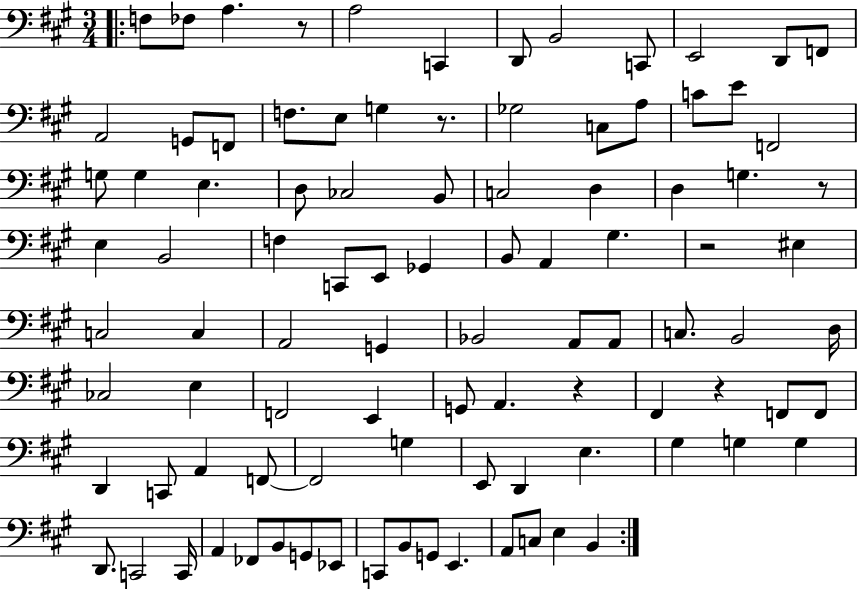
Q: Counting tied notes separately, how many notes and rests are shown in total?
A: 96